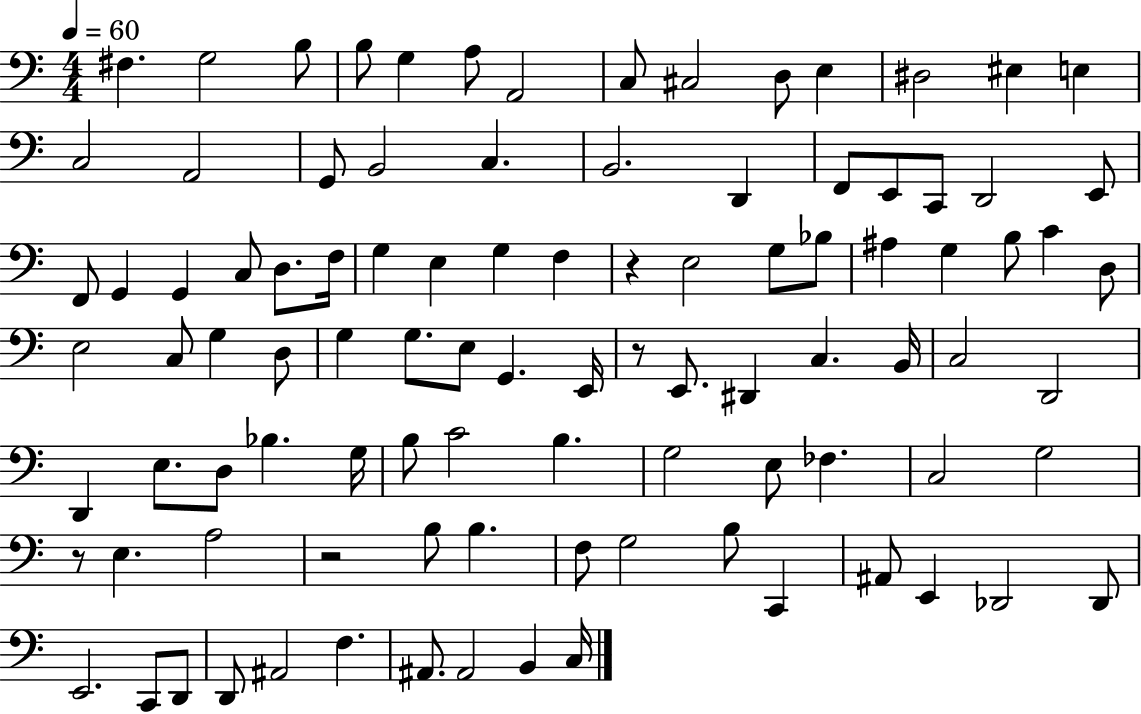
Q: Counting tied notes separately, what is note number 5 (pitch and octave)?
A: G3